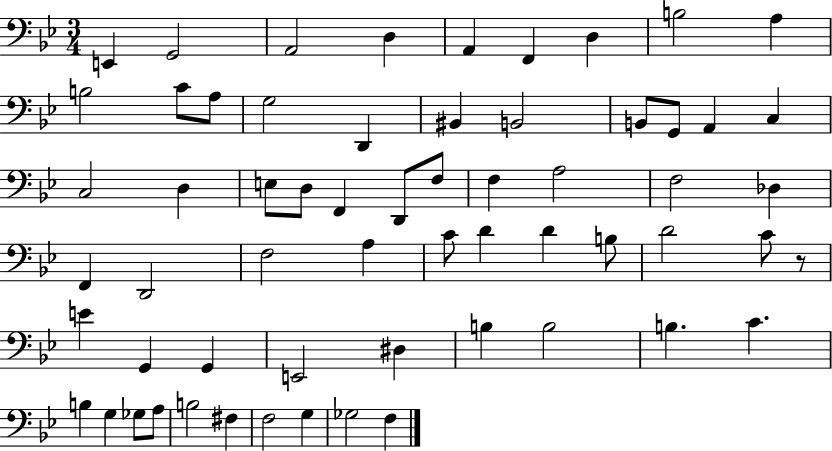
{
  \clef bass
  \numericTimeSignature
  \time 3/4
  \key bes \major
  e,4 g,2 | a,2 d4 | a,4 f,4 d4 | b2 a4 | \break b2 c'8 a8 | g2 d,4 | bis,4 b,2 | b,8 g,8 a,4 c4 | \break c2 d4 | e8 d8 f,4 d,8 f8 | f4 a2 | f2 des4 | \break f,4 d,2 | f2 a4 | c'8 d'4 d'4 b8 | d'2 c'8 r8 | \break e'4 g,4 g,4 | e,2 dis4 | b4 b2 | b4. c'4. | \break b4 g4 ges8 a8 | b2 fis4 | f2 g4 | ges2 f4 | \break \bar "|."
}